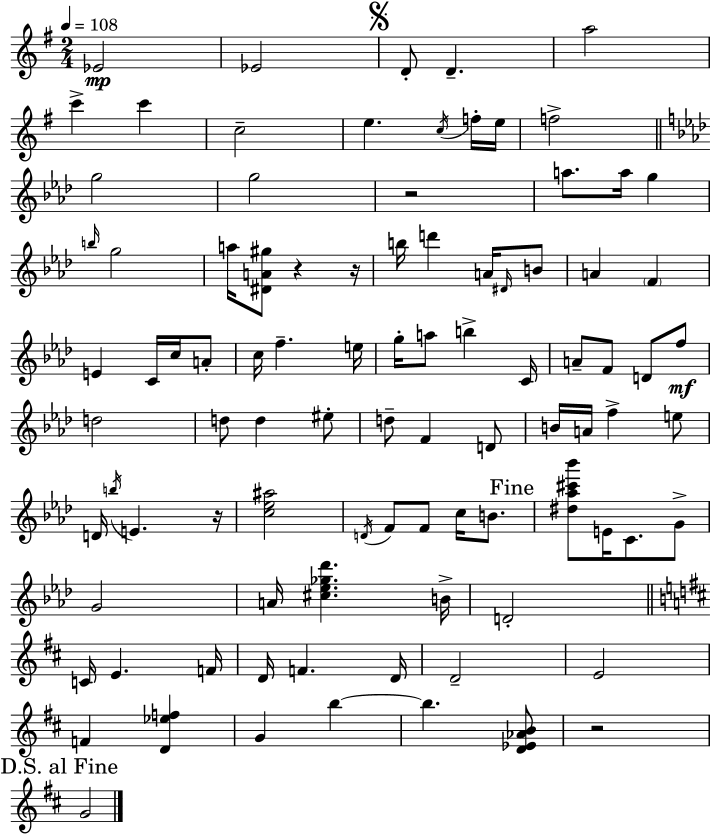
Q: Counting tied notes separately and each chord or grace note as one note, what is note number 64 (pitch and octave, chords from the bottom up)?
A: B4